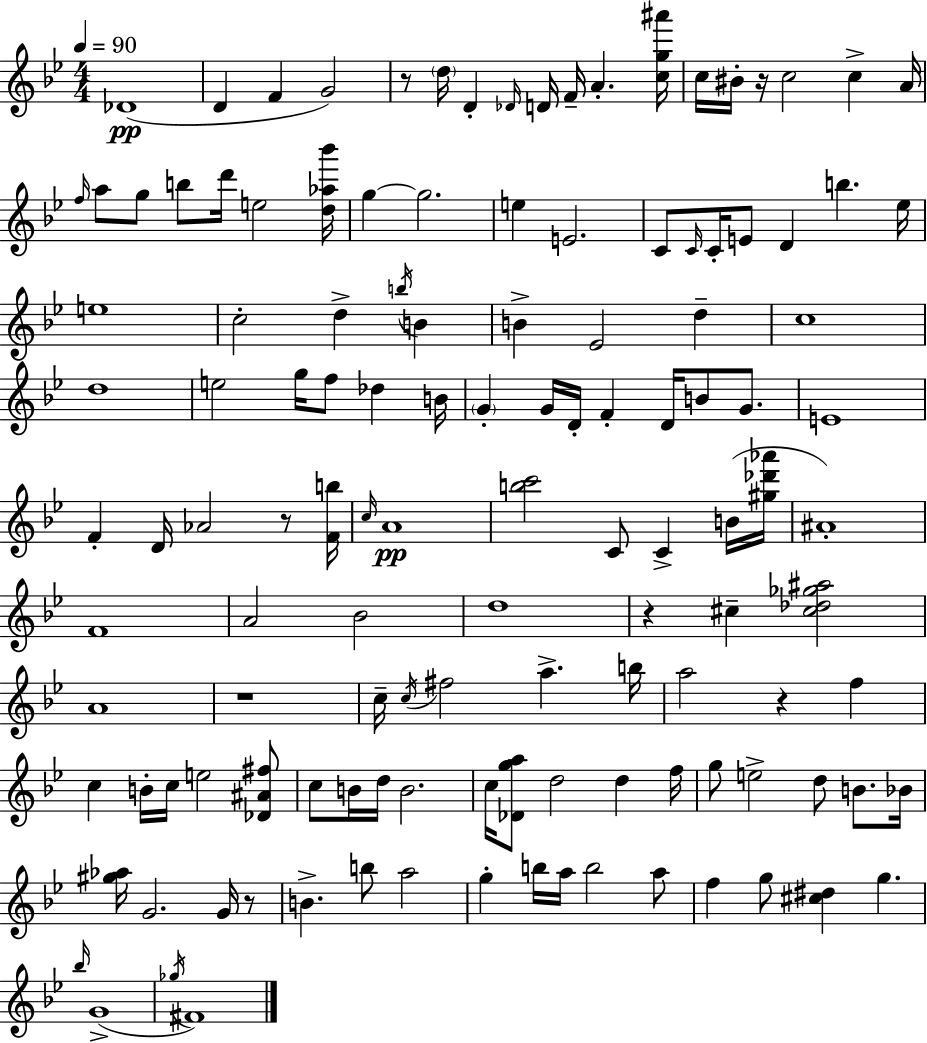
{
  \clef treble
  \numericTimeSignature
  \time 4/4
  \key bes \major
  \tempo 4 = 90
  des'1(\pp | d'4 f'4 g'2) | r8 \parenthesize d''16 d'4-. \grace { des'16 } d'16 f'16-- a'4.-. <c'' g'' ais'''>16 | c''16 bis'16-. r16 c''2 c''4-> a'16 | \break \grace { f''16 } a''8 g''8 b''8 d'''16 e''2 <d'' aes'' bes'''>16 | g''4~ g''2. | e''4 e'2. | c'8 \grace { c'16 } c'16-. e'8 d'4 b''4. ees''16 | \break e''1 | c''2-. d''4-> \acciaccatura { b''16 } b'4 | b'4-> ees'2 d''4-- | c''1 | \break d''1 | e''2 g''16 f''8 des''4 b'16 | \parenthesize g'4-. g'16 d'16-. f'4-. d'16 b'8 g'8. | e'1 | \break f'4-. d'16 aes'2 r8 <f' b''>16 | \grace { c''16 }\pp a'1 | <b'' c'''>2 c'8 c'4-> b'16( <gis'' des''' aes'''>16 | ais'1-.) | \break f'1 | a'2 bes'2 | d''1 | r4 cis''4-- <cis'' des'' ges'' ais''>2 | \break a'1 | r1 | c''16-- \acciaccatura { c''16 } fis''2 a''4.-> b''16 | a''2 r4 f''4 | \break c''4 b'16-. c''16 e''2 <des' ais' fis''>8 | c''8 b'16 d''16 b'2. | c''16 <des' g'' a''>8 d''2 d''4 f''16 | g''8 e''2-> d''8 b'8. bes'16 | \break <gis'' aes''>16 g'2. g'16 r8 | b'4.-> b''8 a''2 | g''4-. b''16 a''16 b''2 a''8 | f''4 g''8 <cis'' dis''>4 g''4. | \break \grace { bes''16 } g'1->( | \acciaccatura { ges''16 } fis'1) | \bar "|."
}